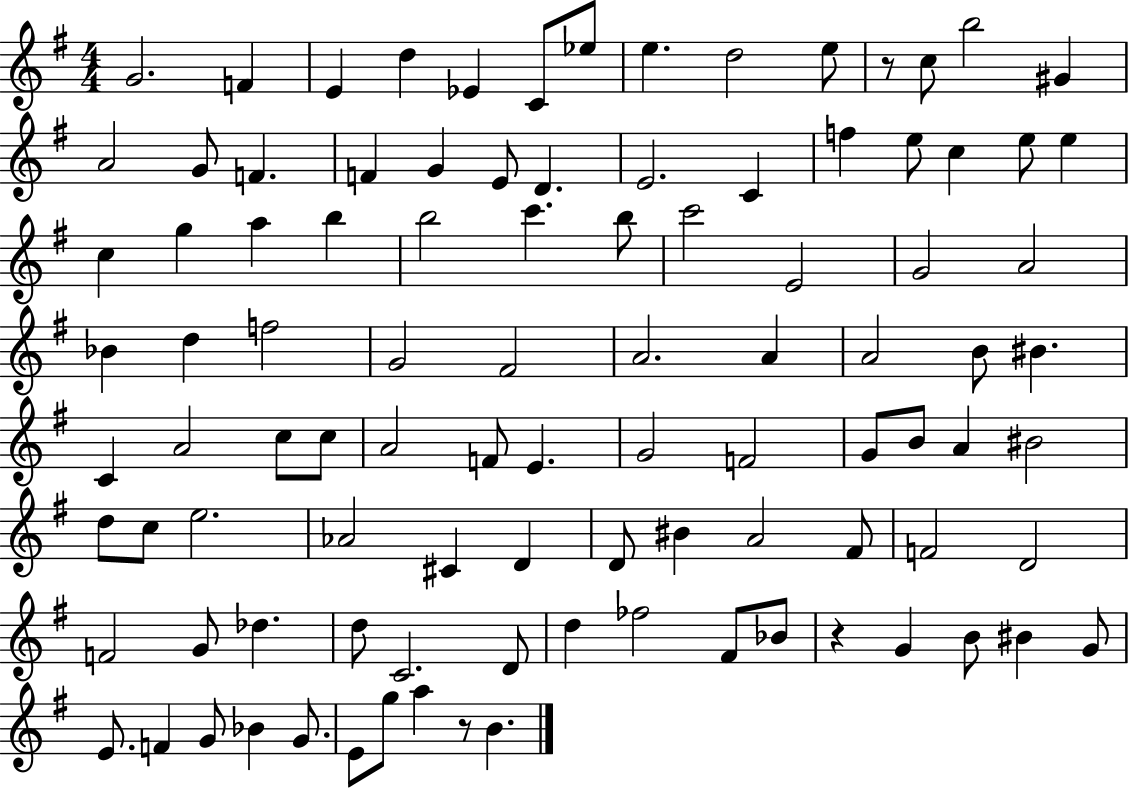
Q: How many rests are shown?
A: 3